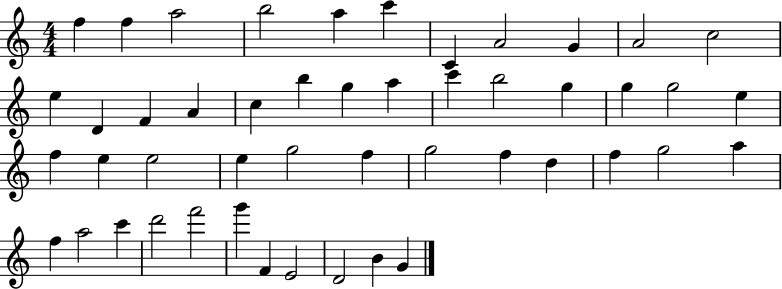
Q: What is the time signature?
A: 4/4